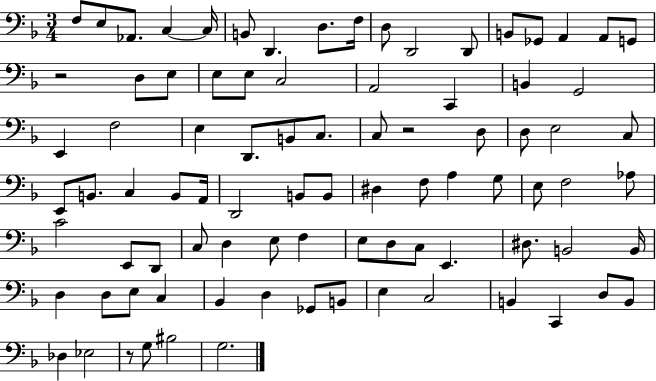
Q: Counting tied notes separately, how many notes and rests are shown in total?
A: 88